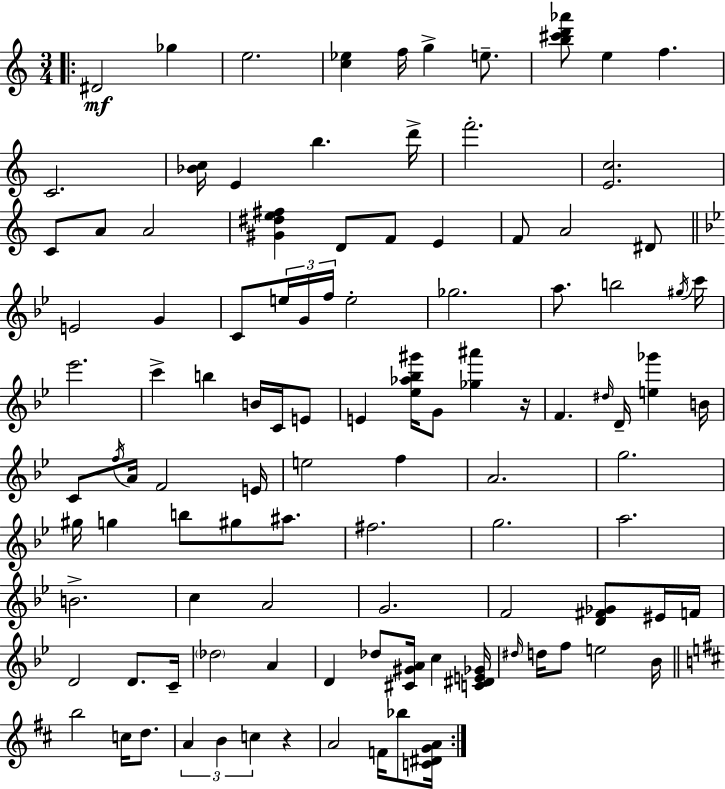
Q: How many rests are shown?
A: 2